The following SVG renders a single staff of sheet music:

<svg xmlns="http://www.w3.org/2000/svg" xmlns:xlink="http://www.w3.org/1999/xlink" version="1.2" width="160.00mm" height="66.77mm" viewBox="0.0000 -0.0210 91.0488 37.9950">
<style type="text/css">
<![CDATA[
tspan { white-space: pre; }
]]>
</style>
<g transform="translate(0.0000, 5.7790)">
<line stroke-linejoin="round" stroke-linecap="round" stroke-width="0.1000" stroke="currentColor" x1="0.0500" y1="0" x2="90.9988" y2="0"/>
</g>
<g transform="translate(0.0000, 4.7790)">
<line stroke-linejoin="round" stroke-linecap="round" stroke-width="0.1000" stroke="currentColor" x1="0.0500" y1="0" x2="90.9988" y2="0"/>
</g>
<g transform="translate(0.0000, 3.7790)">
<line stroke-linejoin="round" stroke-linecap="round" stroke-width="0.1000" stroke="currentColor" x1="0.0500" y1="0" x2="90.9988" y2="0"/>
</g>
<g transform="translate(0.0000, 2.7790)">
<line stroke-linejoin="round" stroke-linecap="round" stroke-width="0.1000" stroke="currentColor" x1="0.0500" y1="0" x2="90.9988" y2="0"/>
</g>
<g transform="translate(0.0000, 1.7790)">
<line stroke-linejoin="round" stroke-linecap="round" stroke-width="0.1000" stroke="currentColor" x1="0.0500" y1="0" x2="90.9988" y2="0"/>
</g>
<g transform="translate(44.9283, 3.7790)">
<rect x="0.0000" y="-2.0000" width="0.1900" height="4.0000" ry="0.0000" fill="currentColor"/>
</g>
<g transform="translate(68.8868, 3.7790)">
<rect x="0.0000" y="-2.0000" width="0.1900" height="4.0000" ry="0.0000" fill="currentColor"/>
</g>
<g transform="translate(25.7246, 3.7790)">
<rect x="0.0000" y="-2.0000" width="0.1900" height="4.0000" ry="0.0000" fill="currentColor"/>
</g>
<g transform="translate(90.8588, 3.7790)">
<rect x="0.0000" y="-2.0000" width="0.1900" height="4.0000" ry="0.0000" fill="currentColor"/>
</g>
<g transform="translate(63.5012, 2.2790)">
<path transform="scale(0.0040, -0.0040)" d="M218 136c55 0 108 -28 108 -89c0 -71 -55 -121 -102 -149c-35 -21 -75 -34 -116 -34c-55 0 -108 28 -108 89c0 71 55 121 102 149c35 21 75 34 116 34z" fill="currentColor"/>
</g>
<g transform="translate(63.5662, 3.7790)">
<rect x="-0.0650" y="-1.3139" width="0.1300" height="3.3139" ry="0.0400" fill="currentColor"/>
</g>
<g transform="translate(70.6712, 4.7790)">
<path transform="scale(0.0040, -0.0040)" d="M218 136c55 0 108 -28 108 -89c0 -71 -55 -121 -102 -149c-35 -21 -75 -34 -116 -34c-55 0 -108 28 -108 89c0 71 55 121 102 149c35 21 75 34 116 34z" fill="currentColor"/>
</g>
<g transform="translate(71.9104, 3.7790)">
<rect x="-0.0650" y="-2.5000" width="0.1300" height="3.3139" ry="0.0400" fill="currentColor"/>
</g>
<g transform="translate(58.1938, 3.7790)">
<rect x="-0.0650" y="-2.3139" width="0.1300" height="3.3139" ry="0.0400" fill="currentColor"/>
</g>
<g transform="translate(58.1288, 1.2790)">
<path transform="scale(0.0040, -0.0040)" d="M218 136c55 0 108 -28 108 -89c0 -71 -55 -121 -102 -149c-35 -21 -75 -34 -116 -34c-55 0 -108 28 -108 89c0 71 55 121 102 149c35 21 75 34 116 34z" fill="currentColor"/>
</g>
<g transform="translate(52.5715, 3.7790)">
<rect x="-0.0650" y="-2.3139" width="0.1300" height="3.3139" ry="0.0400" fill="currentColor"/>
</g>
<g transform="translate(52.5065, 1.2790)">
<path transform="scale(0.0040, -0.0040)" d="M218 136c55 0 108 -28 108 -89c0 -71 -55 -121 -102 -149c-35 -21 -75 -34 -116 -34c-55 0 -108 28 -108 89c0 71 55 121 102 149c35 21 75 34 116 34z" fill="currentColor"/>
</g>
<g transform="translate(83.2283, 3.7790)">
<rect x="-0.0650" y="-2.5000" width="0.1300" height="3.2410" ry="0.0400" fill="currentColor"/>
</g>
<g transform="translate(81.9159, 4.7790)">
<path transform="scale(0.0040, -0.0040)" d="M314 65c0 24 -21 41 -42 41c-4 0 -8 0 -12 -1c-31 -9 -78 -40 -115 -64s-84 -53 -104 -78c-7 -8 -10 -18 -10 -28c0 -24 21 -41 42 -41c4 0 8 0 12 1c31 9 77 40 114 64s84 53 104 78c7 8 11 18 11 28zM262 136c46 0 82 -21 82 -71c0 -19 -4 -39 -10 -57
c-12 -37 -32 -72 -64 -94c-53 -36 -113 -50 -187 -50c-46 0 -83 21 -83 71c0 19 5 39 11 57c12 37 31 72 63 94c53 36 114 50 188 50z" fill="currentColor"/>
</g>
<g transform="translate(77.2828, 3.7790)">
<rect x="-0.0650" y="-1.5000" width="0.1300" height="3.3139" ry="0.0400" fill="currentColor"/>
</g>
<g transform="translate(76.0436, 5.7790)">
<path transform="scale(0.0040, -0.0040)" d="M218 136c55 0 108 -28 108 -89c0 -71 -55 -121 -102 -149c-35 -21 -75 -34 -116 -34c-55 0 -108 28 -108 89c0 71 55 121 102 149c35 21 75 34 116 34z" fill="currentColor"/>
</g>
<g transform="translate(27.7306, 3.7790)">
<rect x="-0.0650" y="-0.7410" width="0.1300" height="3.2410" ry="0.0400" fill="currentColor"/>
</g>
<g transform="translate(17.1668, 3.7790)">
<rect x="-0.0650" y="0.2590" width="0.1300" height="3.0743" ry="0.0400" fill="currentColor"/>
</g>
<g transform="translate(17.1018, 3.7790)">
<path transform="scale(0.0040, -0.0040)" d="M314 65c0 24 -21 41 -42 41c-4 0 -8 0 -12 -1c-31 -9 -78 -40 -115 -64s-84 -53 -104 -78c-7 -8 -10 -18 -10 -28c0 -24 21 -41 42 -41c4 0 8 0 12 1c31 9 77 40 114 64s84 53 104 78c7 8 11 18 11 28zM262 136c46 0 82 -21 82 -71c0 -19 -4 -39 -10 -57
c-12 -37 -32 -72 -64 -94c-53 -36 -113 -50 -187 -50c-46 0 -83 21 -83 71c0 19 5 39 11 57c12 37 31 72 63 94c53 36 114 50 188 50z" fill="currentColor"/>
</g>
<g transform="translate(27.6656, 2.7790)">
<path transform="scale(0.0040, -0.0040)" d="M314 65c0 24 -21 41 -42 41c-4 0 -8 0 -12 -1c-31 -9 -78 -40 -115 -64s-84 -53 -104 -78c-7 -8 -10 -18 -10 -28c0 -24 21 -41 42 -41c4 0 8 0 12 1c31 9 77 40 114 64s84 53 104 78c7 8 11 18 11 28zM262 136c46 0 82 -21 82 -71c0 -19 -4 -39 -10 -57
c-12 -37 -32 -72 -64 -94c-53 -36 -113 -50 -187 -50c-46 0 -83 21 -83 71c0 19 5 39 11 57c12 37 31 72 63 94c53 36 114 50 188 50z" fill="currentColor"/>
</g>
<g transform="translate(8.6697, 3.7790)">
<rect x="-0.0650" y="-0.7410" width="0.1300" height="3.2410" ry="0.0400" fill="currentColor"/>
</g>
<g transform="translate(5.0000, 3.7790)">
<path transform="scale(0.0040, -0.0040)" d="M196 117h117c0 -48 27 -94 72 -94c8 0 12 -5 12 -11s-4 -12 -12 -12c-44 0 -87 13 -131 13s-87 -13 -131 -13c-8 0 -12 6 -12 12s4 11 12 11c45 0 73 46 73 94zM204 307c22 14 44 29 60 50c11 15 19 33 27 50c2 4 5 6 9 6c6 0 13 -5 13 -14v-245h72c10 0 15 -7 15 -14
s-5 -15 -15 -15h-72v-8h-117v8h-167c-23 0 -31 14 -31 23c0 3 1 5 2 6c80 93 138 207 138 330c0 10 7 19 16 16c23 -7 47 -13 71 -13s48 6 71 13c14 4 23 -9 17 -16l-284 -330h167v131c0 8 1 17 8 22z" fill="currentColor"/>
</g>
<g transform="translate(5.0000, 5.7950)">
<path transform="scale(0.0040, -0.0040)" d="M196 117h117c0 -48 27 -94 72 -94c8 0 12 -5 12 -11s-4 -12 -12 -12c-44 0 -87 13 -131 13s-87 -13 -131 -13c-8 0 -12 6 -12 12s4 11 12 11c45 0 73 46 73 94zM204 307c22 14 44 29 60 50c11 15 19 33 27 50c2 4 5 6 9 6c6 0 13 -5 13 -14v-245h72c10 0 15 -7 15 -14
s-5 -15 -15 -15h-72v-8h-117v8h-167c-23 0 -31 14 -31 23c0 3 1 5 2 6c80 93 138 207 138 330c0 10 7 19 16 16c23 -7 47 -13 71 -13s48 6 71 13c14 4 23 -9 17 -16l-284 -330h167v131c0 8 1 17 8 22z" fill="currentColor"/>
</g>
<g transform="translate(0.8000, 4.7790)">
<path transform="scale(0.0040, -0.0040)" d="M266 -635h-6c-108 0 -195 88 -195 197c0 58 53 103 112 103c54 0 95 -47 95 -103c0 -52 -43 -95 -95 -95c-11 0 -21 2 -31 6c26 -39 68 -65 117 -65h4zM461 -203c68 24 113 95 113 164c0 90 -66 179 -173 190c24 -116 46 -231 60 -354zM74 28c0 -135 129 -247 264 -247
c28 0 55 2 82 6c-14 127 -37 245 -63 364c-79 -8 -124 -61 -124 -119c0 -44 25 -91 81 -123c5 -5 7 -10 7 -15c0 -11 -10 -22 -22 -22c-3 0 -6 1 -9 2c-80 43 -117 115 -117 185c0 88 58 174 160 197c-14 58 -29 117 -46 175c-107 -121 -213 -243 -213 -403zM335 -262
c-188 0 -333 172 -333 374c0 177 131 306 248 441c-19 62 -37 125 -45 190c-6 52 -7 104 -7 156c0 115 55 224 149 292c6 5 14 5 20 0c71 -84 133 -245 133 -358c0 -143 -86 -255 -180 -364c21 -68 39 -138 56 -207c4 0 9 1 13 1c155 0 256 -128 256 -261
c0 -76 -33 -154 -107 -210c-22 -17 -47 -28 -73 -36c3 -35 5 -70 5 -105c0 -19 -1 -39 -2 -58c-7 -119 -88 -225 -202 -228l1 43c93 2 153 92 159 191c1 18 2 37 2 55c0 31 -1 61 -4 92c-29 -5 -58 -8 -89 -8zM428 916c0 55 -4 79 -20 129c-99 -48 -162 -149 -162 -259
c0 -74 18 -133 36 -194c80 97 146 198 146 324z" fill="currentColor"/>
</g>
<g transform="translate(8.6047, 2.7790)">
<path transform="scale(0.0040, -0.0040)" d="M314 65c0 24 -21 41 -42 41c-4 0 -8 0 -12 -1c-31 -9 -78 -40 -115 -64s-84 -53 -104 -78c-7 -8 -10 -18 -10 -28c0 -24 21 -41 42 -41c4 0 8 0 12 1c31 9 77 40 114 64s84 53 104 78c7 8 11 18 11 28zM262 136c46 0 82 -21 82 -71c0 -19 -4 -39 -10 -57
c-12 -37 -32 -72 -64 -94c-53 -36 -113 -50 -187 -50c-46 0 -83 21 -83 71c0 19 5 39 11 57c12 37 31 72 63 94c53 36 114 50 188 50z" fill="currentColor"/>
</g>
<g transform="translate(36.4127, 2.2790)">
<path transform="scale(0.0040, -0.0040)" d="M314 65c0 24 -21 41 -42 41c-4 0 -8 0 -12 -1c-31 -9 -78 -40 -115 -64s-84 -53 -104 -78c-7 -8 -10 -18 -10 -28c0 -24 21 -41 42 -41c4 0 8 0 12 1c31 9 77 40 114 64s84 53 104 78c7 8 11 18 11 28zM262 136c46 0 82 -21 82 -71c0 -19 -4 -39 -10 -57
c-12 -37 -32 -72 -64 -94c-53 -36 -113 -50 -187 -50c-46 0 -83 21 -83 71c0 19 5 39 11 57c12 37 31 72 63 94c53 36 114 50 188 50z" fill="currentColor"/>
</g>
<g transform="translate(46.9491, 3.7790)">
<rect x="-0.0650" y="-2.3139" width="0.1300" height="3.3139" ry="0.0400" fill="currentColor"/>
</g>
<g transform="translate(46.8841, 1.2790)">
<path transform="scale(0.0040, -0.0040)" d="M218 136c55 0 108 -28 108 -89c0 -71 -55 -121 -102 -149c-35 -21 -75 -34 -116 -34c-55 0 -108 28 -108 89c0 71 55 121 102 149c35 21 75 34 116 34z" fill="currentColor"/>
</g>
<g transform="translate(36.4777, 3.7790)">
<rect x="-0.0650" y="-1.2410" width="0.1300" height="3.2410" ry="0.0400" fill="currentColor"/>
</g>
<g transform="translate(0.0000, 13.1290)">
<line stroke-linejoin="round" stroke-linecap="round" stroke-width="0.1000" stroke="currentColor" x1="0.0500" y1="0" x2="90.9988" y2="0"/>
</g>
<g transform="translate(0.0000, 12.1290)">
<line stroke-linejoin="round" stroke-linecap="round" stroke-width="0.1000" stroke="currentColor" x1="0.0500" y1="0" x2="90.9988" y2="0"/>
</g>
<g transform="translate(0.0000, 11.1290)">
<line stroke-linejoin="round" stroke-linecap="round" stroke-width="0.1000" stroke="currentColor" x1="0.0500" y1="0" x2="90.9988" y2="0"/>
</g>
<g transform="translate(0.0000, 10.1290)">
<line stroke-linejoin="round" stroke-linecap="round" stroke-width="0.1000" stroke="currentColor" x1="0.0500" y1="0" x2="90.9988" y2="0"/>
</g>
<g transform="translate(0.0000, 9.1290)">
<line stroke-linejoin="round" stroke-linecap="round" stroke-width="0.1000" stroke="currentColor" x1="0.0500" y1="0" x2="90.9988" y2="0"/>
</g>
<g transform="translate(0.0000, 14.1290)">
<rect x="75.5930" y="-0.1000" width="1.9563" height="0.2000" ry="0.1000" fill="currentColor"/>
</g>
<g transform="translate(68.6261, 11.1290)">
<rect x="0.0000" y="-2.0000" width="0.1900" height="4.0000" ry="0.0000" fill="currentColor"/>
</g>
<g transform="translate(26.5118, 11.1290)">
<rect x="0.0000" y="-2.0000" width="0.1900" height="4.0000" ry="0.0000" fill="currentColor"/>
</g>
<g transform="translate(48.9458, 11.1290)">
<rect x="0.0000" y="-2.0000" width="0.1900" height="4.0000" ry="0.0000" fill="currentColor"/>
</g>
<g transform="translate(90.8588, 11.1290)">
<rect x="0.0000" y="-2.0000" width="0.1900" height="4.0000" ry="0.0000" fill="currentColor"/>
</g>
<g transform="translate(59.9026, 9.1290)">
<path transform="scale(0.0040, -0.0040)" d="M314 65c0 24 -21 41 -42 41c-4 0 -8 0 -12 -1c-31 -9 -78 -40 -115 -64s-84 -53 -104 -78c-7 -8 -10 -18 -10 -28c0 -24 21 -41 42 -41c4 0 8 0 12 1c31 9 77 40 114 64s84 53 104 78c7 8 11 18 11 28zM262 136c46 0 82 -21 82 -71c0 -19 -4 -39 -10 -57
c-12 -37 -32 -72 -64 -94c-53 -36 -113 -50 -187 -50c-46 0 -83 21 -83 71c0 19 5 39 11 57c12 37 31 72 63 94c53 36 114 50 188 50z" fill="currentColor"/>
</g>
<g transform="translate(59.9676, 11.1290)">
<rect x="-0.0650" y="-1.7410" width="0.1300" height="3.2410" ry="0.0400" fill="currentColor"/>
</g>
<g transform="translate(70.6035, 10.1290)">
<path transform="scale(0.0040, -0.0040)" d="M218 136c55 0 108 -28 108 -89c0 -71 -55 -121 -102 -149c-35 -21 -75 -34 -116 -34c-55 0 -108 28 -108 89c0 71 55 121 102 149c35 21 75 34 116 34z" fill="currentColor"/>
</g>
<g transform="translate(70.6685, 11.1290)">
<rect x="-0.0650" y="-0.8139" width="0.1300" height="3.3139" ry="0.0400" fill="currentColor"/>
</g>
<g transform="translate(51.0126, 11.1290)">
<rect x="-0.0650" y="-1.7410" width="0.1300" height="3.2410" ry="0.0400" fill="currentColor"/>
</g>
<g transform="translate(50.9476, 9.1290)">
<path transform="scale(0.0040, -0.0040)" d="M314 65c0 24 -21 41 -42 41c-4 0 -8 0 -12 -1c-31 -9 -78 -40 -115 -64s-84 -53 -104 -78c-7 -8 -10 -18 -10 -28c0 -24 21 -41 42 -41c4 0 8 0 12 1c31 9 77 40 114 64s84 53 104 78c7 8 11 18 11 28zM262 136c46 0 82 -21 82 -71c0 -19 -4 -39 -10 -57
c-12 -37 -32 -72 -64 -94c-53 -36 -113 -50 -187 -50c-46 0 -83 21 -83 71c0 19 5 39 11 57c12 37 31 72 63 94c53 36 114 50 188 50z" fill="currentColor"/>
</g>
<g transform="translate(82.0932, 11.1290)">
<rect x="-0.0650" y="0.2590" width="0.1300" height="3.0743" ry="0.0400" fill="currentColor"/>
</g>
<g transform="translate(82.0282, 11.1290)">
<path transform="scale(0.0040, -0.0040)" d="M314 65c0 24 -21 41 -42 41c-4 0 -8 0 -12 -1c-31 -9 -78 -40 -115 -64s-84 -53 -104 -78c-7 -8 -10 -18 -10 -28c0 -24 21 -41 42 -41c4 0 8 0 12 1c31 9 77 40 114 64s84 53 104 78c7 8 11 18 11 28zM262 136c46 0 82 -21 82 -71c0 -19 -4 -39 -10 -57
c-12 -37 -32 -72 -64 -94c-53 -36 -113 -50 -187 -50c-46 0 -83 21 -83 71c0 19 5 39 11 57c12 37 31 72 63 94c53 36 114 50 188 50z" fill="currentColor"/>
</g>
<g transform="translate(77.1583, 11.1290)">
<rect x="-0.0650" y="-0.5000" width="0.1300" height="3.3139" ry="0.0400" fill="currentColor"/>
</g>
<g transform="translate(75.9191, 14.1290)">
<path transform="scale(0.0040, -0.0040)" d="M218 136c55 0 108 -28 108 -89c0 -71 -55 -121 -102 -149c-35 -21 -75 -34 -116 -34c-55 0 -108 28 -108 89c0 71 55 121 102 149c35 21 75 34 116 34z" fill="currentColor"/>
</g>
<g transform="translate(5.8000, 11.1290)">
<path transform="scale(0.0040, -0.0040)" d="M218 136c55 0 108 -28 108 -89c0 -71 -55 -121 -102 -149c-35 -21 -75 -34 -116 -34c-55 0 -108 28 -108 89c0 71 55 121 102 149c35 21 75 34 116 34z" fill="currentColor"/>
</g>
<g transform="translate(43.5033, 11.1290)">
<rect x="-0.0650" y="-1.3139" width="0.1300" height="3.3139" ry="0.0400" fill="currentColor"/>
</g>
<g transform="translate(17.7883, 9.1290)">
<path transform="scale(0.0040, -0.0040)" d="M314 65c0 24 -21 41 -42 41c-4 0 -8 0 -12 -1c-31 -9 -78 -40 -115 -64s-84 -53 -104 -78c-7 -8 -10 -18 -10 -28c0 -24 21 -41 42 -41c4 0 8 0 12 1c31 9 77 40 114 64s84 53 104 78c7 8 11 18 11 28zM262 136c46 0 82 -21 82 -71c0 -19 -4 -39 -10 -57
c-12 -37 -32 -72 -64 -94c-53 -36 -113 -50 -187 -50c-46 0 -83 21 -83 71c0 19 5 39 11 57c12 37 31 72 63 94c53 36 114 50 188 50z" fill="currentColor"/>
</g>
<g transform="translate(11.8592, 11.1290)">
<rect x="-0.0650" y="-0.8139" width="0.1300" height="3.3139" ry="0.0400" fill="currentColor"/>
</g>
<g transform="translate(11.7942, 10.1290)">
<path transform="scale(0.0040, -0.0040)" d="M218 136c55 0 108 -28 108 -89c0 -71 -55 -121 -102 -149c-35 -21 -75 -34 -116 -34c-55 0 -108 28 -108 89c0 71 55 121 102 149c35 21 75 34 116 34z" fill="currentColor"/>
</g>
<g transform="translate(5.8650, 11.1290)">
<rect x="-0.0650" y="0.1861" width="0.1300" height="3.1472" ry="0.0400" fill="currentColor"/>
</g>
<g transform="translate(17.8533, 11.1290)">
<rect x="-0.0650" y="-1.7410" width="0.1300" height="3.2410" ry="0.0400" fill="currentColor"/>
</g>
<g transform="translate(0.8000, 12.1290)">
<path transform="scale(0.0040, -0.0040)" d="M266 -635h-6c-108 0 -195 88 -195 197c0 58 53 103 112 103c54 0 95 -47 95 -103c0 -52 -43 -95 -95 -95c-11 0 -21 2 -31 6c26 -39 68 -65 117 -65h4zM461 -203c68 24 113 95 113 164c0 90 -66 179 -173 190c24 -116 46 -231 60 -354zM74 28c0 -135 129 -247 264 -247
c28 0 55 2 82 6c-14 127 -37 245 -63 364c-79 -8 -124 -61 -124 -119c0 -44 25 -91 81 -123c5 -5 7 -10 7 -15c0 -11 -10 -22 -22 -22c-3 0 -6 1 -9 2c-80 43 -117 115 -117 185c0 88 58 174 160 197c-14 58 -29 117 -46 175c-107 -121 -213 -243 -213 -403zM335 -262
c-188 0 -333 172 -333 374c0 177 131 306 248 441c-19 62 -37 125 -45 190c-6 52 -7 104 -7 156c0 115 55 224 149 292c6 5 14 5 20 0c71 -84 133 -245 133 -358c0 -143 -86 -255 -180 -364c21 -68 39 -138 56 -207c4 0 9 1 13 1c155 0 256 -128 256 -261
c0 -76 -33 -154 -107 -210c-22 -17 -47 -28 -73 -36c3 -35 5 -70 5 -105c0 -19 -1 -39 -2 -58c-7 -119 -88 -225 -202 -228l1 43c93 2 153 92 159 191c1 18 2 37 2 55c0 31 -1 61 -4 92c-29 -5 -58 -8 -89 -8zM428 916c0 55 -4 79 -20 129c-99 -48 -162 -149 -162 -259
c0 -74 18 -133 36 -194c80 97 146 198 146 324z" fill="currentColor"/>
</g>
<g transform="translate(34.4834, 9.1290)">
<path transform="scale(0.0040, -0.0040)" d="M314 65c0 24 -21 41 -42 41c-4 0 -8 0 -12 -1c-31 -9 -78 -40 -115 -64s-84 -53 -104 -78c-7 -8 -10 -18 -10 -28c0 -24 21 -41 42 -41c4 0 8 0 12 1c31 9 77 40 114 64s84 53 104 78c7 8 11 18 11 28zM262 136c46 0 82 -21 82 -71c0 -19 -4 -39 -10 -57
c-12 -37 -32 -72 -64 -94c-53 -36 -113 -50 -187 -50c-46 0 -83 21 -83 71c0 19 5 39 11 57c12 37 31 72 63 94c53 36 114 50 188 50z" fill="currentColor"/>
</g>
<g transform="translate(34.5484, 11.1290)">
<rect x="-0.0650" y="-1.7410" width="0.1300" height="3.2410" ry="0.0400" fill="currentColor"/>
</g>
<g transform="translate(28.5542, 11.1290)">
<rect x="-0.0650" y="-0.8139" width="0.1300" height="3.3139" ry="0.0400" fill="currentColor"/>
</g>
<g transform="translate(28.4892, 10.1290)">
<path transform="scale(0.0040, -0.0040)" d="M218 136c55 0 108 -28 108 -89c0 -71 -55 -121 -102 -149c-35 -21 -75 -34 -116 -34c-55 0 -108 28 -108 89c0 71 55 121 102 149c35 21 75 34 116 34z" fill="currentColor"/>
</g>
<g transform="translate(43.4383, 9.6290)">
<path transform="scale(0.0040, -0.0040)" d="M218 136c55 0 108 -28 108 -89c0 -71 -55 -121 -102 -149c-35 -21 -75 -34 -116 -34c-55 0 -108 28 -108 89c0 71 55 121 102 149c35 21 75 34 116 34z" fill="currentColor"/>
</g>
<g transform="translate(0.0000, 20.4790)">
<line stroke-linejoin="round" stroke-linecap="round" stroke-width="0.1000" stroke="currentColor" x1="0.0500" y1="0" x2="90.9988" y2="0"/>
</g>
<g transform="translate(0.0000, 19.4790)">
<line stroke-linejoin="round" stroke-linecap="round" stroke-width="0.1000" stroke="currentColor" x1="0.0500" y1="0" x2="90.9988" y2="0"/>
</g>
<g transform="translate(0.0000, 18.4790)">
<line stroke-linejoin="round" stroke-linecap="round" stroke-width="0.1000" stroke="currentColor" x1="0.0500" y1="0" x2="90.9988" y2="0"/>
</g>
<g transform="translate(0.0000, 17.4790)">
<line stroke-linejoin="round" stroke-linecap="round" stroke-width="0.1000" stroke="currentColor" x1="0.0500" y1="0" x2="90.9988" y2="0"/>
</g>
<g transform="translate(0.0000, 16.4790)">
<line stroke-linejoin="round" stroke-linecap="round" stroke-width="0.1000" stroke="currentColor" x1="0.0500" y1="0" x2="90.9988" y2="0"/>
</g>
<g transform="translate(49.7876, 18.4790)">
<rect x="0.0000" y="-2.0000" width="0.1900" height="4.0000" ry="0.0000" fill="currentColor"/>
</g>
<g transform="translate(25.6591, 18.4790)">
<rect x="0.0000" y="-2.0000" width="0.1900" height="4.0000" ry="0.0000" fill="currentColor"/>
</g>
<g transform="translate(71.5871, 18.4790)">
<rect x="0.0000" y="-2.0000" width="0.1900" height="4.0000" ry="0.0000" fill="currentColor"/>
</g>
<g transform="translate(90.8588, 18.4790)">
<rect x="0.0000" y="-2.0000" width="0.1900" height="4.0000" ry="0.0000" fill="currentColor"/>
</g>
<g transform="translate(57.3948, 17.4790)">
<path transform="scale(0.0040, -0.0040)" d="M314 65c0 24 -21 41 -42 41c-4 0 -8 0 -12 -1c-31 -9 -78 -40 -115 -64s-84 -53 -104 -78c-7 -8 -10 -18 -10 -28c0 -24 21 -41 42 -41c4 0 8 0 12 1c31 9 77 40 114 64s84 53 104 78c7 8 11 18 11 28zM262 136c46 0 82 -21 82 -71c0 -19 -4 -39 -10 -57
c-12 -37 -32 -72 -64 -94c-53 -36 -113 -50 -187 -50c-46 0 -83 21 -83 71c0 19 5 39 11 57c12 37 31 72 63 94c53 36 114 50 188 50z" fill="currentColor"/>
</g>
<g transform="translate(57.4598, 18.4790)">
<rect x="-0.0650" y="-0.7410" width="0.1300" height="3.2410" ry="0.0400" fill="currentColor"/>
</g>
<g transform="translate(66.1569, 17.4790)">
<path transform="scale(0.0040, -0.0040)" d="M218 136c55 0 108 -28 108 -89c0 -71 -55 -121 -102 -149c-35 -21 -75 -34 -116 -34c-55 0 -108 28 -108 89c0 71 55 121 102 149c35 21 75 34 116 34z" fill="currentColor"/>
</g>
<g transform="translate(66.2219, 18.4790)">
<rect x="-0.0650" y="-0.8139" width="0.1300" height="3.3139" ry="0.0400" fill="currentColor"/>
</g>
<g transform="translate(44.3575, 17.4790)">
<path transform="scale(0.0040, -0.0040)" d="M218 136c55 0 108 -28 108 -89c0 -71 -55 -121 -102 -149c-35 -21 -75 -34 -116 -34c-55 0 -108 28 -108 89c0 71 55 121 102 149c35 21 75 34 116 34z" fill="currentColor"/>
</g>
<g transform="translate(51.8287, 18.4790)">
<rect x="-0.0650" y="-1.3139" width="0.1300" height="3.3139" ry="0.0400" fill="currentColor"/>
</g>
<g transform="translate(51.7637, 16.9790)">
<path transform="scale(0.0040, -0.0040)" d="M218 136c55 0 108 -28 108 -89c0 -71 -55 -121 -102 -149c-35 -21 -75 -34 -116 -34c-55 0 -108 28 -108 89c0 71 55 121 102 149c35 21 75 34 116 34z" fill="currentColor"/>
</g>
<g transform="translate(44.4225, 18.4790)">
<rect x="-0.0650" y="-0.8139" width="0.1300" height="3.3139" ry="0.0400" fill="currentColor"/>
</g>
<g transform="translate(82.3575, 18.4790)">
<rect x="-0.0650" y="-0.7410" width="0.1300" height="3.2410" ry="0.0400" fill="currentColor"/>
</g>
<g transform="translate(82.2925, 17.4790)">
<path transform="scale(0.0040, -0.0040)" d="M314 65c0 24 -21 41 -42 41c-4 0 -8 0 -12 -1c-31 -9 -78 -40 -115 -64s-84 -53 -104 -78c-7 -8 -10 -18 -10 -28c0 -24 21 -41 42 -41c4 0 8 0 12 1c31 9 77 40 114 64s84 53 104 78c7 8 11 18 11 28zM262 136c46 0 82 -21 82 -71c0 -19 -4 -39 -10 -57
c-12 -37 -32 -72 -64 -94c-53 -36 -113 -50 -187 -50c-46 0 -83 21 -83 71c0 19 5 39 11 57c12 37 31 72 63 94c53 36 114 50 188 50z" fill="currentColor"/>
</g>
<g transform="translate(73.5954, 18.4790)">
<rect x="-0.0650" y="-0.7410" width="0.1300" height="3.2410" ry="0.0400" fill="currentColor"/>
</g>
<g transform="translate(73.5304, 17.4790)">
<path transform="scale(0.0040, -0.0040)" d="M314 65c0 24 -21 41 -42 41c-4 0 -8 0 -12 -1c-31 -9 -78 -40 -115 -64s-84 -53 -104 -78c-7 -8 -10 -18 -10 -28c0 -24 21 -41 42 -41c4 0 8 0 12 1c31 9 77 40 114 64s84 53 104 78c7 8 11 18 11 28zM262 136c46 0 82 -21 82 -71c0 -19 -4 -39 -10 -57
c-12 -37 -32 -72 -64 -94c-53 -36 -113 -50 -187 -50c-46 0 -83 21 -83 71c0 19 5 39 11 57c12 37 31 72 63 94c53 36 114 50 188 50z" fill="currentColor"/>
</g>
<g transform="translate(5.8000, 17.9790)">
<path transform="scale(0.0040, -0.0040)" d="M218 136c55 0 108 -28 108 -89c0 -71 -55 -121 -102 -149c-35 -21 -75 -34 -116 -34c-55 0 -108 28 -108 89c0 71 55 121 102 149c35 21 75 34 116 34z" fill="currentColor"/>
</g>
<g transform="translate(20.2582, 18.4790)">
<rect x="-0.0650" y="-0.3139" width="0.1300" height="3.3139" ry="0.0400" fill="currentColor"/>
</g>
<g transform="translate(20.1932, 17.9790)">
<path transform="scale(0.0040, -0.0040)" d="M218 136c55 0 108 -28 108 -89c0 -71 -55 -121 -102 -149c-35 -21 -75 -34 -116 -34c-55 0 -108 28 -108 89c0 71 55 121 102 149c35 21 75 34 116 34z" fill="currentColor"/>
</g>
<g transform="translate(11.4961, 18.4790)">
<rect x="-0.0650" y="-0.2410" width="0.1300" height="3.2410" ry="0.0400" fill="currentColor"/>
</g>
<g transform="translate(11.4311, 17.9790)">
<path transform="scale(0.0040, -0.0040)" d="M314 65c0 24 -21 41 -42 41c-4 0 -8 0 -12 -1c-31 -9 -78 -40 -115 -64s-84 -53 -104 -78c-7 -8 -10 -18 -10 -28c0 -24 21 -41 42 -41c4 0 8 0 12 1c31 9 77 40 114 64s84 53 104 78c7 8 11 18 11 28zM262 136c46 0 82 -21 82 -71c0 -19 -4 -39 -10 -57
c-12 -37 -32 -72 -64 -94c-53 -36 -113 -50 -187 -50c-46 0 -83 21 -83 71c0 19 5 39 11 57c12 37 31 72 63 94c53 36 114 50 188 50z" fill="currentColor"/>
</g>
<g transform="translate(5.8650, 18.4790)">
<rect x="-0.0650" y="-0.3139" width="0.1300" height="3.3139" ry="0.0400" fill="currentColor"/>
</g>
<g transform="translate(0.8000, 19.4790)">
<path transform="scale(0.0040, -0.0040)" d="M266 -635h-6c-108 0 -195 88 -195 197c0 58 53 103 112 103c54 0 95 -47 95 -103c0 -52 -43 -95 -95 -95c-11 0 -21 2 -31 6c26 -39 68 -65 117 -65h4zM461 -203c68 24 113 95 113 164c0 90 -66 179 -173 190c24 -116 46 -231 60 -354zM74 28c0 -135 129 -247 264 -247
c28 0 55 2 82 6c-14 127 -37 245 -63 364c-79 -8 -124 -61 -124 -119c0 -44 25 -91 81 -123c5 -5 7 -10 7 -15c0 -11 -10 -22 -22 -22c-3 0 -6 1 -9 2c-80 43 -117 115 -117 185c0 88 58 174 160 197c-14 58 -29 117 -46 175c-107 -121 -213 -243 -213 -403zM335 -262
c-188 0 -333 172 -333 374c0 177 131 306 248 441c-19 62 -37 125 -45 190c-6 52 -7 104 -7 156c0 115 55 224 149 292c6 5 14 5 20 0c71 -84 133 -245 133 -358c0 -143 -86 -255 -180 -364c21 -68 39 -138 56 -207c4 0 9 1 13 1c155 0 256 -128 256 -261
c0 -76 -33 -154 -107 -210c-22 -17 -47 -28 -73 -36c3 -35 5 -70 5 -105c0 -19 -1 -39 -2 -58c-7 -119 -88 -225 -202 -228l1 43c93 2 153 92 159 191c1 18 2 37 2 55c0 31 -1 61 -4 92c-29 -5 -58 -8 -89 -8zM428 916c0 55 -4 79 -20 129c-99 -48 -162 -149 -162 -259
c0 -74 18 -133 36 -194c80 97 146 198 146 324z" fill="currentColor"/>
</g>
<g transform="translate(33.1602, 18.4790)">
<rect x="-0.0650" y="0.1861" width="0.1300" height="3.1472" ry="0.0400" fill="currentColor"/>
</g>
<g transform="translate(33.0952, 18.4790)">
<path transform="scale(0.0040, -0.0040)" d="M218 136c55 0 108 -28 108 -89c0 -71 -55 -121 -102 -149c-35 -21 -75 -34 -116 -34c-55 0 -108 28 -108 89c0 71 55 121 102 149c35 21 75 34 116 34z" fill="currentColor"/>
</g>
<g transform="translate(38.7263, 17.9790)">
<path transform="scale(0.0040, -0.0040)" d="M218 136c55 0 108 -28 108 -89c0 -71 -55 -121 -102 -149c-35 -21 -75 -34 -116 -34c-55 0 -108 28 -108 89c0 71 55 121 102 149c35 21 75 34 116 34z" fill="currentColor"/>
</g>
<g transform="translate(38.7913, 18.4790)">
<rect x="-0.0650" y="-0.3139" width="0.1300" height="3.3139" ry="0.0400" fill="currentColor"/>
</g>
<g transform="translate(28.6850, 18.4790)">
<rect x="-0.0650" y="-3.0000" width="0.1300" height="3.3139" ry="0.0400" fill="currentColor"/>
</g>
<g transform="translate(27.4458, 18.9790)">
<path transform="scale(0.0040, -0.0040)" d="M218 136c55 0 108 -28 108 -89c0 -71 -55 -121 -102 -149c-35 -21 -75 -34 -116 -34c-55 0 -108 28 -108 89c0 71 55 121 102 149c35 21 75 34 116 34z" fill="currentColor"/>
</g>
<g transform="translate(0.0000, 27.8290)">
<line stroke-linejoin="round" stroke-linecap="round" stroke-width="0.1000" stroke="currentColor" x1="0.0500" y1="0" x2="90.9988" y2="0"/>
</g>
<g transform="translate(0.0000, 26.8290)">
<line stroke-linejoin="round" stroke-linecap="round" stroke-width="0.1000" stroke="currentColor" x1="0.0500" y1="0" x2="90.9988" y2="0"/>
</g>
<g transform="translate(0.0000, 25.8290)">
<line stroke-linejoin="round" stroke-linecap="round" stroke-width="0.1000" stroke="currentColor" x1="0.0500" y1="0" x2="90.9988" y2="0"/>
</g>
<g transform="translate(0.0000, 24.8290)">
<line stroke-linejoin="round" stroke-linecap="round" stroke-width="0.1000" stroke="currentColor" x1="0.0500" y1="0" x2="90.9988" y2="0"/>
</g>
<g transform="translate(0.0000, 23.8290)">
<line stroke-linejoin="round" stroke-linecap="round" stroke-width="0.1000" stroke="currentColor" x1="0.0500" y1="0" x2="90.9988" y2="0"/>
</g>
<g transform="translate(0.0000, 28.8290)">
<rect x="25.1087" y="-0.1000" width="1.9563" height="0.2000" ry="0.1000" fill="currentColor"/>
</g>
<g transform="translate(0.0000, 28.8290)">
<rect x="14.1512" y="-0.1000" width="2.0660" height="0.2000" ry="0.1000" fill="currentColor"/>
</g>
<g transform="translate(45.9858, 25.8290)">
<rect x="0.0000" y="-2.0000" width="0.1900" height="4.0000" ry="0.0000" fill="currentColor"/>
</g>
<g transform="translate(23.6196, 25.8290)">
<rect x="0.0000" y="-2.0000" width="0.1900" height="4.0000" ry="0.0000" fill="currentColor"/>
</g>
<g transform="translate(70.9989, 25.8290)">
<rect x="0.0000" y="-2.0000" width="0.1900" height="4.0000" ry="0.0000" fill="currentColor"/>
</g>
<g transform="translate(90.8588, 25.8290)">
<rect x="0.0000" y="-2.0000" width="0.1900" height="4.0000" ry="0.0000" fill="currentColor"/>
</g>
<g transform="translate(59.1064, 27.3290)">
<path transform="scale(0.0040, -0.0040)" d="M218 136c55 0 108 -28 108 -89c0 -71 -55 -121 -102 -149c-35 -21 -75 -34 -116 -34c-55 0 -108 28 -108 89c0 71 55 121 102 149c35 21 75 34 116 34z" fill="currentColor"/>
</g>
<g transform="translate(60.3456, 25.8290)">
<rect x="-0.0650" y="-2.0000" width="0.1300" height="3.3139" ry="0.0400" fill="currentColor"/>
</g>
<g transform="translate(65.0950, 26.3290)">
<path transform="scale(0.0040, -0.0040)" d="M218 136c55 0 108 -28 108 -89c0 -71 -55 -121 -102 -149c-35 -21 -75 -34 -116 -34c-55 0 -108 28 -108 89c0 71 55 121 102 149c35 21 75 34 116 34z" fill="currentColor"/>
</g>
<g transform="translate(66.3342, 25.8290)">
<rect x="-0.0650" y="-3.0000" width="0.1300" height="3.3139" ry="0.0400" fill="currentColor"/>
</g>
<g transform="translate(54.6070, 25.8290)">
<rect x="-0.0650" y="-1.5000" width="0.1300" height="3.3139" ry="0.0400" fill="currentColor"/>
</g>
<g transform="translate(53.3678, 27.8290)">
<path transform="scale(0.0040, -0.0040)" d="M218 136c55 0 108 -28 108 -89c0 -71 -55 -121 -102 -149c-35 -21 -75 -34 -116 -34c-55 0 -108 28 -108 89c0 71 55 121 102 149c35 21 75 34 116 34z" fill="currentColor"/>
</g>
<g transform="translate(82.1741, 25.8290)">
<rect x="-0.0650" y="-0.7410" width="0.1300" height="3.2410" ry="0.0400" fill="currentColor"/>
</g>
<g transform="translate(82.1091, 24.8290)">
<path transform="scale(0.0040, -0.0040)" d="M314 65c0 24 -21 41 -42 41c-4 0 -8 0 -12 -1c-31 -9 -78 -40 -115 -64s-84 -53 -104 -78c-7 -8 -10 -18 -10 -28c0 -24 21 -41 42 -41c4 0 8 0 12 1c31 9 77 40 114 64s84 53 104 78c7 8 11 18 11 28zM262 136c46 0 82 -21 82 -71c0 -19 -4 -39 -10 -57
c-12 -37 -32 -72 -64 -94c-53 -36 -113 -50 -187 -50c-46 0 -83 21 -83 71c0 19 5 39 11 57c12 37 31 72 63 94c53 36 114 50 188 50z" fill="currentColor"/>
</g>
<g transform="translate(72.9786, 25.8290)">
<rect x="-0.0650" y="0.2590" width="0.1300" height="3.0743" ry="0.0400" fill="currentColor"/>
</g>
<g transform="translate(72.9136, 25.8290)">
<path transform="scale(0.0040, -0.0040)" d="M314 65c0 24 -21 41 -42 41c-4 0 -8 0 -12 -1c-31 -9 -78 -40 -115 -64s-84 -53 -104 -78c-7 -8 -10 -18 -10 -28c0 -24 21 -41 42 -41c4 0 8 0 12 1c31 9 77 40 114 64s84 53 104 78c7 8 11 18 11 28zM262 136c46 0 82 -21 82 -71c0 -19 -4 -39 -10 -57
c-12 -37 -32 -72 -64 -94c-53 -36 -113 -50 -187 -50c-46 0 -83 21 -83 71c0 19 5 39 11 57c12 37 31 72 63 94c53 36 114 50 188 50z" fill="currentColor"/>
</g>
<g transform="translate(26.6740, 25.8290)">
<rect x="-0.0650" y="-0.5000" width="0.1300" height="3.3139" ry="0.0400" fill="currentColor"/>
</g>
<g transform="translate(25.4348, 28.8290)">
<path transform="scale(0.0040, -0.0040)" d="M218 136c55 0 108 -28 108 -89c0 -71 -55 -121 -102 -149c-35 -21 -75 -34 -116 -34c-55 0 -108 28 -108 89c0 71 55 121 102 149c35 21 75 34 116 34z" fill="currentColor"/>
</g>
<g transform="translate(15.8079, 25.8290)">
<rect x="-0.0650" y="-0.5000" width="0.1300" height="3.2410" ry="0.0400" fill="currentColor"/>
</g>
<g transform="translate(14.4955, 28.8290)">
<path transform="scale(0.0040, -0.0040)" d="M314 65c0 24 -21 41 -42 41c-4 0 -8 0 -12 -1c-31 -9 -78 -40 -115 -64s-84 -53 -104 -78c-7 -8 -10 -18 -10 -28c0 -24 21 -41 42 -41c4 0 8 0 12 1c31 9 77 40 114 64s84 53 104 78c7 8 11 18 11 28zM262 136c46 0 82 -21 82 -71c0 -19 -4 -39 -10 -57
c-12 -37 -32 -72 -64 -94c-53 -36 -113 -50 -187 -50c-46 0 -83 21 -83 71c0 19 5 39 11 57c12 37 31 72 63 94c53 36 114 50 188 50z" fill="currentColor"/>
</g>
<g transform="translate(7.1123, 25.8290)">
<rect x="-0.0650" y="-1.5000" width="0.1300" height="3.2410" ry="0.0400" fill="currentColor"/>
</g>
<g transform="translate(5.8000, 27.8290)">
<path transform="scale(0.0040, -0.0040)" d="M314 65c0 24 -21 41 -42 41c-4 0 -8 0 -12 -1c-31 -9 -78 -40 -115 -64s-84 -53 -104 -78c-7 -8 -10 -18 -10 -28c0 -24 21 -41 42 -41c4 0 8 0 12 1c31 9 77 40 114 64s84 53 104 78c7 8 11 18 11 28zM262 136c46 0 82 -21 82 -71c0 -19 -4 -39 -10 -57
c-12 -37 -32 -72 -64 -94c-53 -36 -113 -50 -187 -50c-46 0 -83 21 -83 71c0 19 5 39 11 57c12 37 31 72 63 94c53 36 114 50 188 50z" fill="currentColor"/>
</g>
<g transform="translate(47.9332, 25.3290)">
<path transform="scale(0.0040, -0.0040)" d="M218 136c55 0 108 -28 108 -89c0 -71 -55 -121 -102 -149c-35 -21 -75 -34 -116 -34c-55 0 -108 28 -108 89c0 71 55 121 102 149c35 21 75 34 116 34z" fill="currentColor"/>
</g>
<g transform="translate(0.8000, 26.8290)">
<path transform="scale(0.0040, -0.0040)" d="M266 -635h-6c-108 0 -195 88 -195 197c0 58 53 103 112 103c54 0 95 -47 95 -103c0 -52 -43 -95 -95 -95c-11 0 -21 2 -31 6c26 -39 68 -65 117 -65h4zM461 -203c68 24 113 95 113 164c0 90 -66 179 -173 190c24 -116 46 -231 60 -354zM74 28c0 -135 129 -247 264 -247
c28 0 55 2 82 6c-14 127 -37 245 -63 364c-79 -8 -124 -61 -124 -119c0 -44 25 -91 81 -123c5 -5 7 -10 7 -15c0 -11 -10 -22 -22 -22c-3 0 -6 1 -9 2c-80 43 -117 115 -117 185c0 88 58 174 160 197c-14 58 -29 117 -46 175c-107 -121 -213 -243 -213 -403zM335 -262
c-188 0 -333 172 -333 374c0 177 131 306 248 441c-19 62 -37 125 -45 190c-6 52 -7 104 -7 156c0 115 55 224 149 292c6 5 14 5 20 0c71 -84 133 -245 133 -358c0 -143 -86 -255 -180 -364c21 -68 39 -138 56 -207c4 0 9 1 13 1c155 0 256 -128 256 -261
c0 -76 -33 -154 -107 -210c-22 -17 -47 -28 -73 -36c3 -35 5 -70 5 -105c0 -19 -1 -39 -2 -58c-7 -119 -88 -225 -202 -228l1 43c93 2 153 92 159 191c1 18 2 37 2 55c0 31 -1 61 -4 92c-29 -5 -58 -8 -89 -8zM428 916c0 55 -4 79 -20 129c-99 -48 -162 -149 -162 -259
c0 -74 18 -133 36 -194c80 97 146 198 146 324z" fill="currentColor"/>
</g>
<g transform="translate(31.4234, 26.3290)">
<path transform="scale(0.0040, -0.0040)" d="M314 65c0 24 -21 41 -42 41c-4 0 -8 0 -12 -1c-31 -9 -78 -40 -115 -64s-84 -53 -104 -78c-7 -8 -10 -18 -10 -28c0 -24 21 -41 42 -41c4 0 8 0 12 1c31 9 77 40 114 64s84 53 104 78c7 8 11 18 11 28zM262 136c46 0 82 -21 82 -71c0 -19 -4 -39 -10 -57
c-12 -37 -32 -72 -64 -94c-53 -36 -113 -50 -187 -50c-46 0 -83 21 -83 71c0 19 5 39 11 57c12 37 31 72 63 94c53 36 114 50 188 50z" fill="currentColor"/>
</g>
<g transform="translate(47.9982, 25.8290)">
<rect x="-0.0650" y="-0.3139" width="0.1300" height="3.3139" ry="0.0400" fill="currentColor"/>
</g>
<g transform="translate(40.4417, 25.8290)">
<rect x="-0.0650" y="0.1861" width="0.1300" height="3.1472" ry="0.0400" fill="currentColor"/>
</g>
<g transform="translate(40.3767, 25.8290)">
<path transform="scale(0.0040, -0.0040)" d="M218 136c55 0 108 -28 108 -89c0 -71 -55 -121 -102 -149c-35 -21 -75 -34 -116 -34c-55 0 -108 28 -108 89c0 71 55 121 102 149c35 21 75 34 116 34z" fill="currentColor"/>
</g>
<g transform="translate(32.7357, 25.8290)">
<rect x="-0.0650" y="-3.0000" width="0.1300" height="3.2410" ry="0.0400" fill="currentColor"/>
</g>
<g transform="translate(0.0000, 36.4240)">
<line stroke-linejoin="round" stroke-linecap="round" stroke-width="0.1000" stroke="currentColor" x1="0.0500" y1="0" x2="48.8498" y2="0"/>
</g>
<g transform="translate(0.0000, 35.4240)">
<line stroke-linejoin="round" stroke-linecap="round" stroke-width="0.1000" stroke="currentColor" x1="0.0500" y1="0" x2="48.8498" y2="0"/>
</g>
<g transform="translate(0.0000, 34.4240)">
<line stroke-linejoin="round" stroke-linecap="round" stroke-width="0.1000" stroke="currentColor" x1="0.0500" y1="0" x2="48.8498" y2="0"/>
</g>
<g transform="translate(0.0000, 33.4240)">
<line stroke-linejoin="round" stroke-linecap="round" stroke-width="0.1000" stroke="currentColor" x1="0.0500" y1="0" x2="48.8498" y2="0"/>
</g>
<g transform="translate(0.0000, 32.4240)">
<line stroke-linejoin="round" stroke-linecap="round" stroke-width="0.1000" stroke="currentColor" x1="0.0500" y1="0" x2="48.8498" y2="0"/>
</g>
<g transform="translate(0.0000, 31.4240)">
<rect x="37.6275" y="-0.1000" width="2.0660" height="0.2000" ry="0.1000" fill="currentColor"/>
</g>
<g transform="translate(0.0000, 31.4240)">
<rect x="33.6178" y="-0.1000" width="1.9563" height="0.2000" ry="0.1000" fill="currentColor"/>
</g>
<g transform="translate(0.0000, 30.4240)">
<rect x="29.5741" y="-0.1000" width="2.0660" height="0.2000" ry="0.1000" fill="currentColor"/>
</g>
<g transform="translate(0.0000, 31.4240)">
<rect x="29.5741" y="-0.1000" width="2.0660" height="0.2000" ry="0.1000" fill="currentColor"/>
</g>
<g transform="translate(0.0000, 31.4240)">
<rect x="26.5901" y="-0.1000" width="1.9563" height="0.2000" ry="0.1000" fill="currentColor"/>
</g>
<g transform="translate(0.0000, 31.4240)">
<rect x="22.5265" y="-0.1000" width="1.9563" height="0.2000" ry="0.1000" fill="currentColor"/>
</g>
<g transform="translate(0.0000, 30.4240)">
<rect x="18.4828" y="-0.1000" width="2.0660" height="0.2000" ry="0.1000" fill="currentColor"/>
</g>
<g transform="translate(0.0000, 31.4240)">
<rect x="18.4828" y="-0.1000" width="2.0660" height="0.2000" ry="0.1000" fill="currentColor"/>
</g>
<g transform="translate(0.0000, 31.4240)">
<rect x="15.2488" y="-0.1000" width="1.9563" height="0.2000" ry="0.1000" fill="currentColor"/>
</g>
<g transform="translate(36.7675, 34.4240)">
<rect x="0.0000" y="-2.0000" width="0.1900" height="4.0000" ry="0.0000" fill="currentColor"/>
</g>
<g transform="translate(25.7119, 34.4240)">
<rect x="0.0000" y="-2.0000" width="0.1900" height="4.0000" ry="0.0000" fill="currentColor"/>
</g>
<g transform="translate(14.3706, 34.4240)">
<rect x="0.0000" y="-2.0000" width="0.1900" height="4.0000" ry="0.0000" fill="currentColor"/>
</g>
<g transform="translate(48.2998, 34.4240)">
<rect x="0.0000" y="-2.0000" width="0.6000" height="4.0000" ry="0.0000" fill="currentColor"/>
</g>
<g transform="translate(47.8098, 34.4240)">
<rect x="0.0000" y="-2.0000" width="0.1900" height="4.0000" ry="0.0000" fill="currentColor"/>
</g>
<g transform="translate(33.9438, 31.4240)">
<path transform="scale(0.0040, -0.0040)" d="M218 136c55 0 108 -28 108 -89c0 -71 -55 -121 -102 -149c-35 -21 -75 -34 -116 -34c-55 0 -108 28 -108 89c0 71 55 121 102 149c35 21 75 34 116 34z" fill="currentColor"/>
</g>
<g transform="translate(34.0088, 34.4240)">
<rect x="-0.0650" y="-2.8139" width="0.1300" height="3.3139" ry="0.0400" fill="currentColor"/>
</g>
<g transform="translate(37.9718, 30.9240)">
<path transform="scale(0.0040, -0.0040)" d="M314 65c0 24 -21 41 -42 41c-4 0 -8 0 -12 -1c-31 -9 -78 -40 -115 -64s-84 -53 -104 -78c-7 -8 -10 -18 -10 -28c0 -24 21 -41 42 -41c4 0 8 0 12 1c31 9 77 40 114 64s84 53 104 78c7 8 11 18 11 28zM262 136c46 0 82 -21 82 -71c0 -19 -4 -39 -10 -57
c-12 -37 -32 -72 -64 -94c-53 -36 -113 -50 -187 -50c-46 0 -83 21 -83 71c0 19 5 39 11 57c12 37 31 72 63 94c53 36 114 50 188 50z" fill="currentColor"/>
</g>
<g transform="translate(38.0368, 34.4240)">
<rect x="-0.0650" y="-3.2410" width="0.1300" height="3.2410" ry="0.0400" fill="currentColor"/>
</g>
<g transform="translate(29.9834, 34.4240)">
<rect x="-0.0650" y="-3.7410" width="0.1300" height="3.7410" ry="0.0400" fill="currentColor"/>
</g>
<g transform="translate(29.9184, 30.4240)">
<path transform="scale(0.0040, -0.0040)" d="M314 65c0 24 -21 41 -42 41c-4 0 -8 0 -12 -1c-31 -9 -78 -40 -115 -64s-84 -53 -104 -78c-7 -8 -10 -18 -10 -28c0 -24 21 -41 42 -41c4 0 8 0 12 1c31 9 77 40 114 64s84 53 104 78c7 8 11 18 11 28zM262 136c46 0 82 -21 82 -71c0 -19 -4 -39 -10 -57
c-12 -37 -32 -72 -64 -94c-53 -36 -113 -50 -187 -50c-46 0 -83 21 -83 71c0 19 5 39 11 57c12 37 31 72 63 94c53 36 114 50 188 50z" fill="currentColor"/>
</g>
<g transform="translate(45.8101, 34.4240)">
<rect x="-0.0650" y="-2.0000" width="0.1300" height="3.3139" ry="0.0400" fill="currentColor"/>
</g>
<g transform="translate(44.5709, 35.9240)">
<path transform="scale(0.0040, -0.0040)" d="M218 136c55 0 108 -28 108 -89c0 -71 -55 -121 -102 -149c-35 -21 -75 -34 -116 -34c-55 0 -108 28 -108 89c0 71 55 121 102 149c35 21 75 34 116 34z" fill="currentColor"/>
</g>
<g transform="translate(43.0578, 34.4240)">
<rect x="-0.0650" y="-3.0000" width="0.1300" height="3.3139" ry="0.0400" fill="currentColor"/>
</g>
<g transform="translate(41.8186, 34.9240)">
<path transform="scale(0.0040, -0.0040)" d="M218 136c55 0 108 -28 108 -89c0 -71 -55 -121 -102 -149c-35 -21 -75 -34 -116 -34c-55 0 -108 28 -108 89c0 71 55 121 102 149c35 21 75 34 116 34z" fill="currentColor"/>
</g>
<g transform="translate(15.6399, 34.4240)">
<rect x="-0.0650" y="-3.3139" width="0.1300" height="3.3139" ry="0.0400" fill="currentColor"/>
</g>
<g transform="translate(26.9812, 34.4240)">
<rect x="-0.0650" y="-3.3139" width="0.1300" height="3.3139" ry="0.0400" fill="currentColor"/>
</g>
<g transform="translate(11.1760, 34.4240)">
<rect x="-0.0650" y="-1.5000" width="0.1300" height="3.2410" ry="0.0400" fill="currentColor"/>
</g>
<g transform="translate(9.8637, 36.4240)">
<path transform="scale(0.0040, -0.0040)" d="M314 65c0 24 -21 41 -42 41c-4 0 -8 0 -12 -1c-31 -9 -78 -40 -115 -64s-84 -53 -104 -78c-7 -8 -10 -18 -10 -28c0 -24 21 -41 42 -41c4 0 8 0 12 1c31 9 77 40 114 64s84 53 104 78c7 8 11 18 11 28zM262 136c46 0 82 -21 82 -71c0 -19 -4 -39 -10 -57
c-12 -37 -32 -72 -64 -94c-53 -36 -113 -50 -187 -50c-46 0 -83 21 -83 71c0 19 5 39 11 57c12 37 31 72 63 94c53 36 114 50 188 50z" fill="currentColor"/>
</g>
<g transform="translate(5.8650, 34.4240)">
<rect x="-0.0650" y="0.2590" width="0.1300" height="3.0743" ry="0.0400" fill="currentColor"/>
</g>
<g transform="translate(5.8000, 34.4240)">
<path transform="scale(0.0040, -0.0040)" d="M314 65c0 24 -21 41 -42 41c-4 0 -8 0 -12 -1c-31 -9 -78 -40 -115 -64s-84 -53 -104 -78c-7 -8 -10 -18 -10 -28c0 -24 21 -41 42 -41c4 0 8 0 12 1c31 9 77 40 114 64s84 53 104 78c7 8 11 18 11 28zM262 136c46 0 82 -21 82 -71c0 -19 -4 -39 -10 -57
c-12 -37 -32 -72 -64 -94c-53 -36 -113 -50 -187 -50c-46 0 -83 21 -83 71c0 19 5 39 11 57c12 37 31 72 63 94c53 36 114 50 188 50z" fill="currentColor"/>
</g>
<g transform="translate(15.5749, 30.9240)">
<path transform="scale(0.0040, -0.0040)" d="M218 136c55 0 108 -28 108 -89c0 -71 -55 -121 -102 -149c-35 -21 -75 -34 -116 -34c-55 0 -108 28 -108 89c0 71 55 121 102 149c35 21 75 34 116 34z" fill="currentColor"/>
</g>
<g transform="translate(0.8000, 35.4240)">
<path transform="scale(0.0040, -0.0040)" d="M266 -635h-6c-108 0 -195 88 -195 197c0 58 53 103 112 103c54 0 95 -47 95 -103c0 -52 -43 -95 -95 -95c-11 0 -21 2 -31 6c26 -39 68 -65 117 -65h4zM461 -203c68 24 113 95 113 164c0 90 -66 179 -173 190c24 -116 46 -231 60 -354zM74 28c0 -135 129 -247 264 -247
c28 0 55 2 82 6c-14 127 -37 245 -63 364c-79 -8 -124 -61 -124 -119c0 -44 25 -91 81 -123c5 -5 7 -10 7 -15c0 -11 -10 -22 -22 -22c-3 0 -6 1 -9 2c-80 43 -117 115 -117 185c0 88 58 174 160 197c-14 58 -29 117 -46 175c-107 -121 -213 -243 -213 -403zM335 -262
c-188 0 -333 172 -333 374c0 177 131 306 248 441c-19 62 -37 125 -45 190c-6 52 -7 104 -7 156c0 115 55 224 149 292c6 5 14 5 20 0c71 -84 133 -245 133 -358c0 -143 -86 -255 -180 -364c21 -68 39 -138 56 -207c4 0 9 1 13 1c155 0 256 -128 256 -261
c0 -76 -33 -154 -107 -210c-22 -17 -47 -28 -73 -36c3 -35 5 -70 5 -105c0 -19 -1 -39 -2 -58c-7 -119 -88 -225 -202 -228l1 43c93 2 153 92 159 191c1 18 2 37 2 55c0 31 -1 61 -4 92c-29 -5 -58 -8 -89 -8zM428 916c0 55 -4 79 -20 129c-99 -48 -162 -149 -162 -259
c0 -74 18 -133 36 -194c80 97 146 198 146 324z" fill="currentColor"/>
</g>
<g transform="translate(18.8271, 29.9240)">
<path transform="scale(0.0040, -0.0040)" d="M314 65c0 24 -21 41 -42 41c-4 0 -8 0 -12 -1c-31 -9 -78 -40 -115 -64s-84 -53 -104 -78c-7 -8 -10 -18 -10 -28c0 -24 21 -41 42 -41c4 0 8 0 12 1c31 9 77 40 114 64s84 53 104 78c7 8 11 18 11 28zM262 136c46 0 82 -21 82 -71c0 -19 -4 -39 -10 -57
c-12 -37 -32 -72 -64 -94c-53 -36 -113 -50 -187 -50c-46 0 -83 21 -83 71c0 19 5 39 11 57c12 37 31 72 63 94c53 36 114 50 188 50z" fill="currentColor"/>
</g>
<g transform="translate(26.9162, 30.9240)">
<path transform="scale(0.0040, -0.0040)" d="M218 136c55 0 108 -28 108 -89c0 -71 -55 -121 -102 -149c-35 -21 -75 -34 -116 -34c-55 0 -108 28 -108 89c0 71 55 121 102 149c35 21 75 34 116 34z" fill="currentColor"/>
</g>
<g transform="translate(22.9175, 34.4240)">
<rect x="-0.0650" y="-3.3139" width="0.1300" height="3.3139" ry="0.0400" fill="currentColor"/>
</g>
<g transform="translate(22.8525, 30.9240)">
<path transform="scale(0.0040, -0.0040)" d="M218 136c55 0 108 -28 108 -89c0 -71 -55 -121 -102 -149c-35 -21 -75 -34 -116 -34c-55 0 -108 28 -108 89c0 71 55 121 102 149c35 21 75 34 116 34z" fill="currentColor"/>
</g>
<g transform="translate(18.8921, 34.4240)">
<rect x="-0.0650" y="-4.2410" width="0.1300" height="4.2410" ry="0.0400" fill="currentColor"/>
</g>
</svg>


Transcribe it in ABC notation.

X:1
T:
M:4/4
L:1/8
K:C
d4 B4 | d4 e4 | g2 g2 g2 e2 | G2 E2 G4 |
B2 d2 f4 | d2 f4 e2 | f4 f4 | d2 C2 B4 |
c2 c4 c2 | A2 B2 c2 d2 | e2 d4 d2 | d4 d4 |
E4 C4 | C2 A4 B2 | c2 E2 F2 A2 | B4 d4 |
B4 E4 | b2 d'4 b2 | b2 c'4 a2 | b4 A2 F2 |]